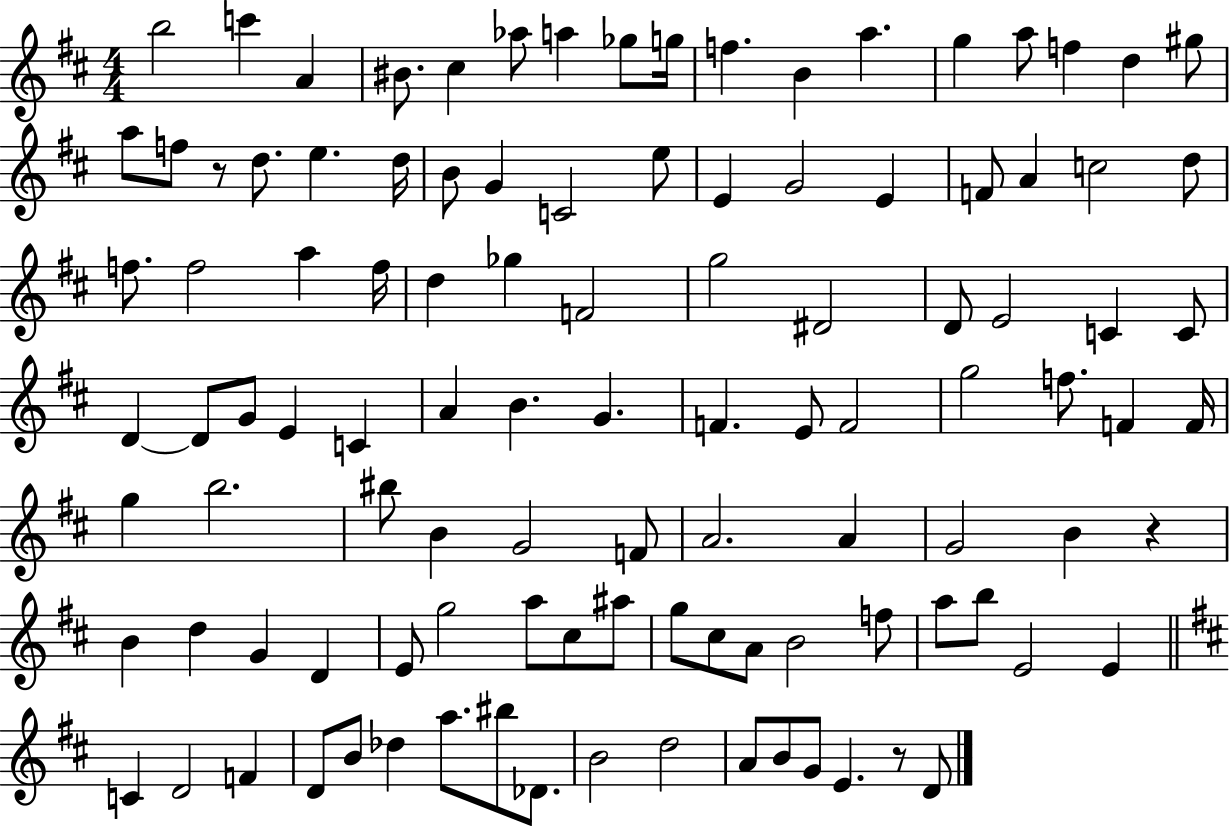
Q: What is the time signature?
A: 4/4